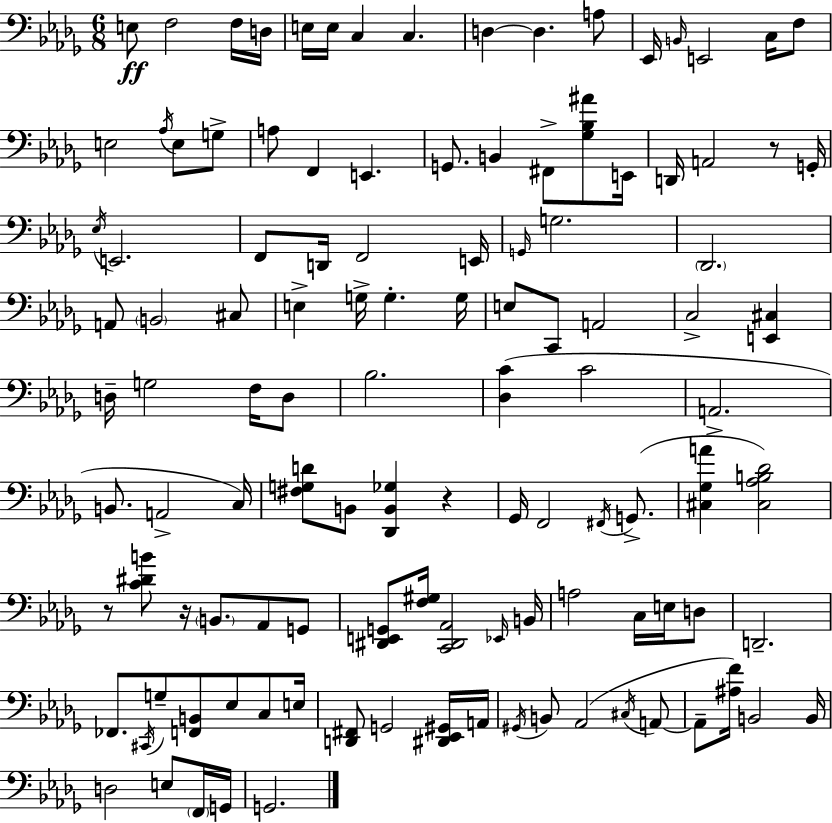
{
  \clef bass
  \numericTimeSignature
  \time 6/8
  \key bes \minor
  e8\ff f2 f16 d16 | e16 e16 c4 c4. | d4~ d4. a8 | ees,16 \grace { b,16 } e,2 c16 f8 | \break e2 \acciaccatura { aes16 } e8 g8-> | a8 f,4 e,4. | g,8. b,4 fis,8-> <ges bes ais'>8 e,16 | d,16 a,2 r8 g,16-. | \break \acciaccatura { ees16 } e,2. | f,8 d,16 f,2 e,16 | \grace { g,16 } g2. | \parenthesize des,2. | \break a,8 \parenthesize b,2 cis8 | e4-> g16-> g4.-. g16 | e8 c,8 a,2 | c2-> <e, cis>4 | \break d16-- g2 f16 d8 | bes2. | <des c'>4( c'2 | a,2.-> | \break b,8. a,2-> c16) | <fis g d'>8 b,8 <des, b, ges>4 r4 | ges,16 f,2 \acciaccatura { fis,16 }( g,8.-> | <cis ges a'>4 <cis aes b des'>2) | \break r8 <c' dis' b'>8 r16 \parenthesize b,8. aes,8 g,8 | <dis, e, g,>8 <f gis>16 <c, dis, aes,>2 \grace { ees,16 } b,16 | a2 c16 e16 d8 | d,2.-- | \break fes,8. \acciaccatura { cis,16 } g8-- <f, b,>8 ees8 c8 e16 | <d, fis,>8 g,2 <dis, ees, gis,>16 a,16 | \acciaccatura { gis,16 } b,8 aes,2( \acciaccatura { cis16 } a,8~ | a,8-- <ais f'>16) b,2 b,16 | \break d2 e8 \parenthesize f,16 g,16 | g,2. | \bar "|."
}